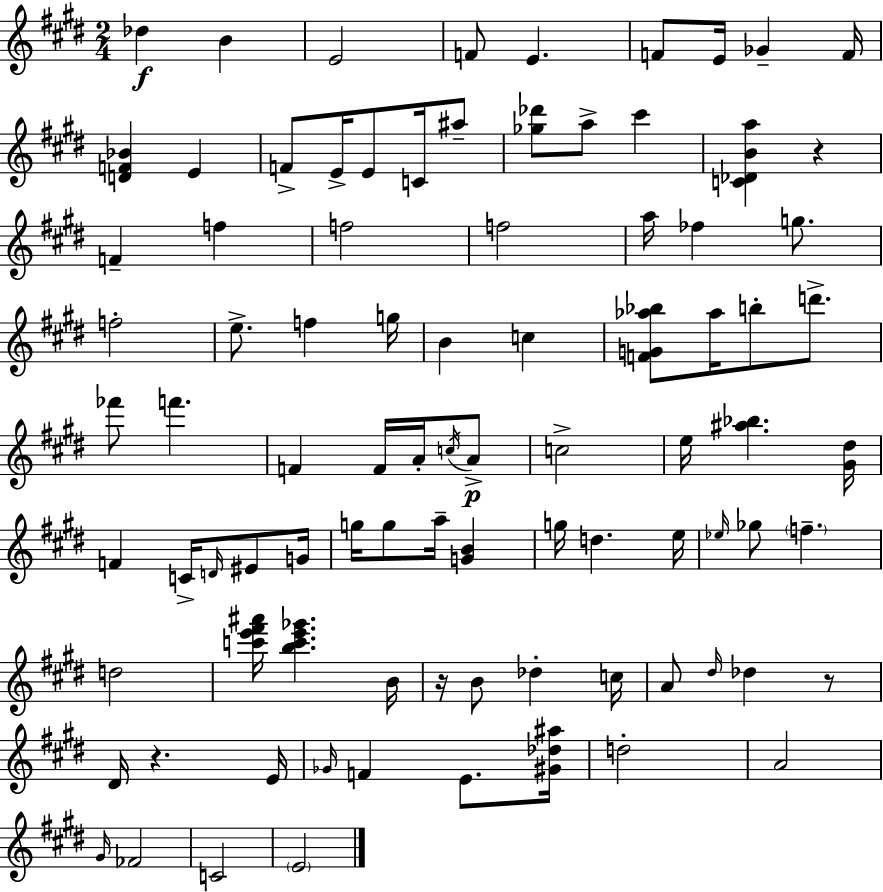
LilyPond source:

{
  \clef treble
  \numericTimeSignature
  \time 2/4
  \key e \major
  des''4\f b'4 | e'2 | f'8 e'4. | f'8 e'16 ges'4-- f'16 | \break <d' f' bes'>4 e'4 | f'8-> e'16-> e'8 c'16 ais''8-- | <ges'' des'''>8 a''8-> cis'''4 | <c' des' b' a''>4 r4 | \break f'4-- f''4 | f''2 | f''2 | a''16 fes''4 g''8. | \break f''2-. | e''8.-> f''4 g''16 | b'4 c''4 | <f' g' aes'' bes''>8 aes''16 b''8-. d'''8.-> | \break fes'''8 f'''4. | f'4 f'16 a'16-. \acciaccatura { c''16 } a'8->\p | c''2-> | e''16 <ais'' bes''>4. <gis' dis''>16 | \break f'4 c'16-> \grace { d'16 } eis'8 g'16 | g''16 g''8 a''16-- <g' b'>4 | g''16 d''4. e''16 | \grace { ees''16 } ges''8 \parenthesize f''4.-- | \break d''2 | <c''' e''' fis''' ais'''>16 <b'' c''' e''' ges'''>4. b'16 | r16 b'8 des''4-. c''16 | a'8 \grace { dis''16 } des''4 r8 | \break dis'16 r4. e'16 | \grace { ges'16 } f'4 e'8. <gis' des'' ais''>16 | d''2-. | a'2 | \break \grace { gis'16 } fes'2 | c'2 | \parenthesize e'2 | \bar "|."
}